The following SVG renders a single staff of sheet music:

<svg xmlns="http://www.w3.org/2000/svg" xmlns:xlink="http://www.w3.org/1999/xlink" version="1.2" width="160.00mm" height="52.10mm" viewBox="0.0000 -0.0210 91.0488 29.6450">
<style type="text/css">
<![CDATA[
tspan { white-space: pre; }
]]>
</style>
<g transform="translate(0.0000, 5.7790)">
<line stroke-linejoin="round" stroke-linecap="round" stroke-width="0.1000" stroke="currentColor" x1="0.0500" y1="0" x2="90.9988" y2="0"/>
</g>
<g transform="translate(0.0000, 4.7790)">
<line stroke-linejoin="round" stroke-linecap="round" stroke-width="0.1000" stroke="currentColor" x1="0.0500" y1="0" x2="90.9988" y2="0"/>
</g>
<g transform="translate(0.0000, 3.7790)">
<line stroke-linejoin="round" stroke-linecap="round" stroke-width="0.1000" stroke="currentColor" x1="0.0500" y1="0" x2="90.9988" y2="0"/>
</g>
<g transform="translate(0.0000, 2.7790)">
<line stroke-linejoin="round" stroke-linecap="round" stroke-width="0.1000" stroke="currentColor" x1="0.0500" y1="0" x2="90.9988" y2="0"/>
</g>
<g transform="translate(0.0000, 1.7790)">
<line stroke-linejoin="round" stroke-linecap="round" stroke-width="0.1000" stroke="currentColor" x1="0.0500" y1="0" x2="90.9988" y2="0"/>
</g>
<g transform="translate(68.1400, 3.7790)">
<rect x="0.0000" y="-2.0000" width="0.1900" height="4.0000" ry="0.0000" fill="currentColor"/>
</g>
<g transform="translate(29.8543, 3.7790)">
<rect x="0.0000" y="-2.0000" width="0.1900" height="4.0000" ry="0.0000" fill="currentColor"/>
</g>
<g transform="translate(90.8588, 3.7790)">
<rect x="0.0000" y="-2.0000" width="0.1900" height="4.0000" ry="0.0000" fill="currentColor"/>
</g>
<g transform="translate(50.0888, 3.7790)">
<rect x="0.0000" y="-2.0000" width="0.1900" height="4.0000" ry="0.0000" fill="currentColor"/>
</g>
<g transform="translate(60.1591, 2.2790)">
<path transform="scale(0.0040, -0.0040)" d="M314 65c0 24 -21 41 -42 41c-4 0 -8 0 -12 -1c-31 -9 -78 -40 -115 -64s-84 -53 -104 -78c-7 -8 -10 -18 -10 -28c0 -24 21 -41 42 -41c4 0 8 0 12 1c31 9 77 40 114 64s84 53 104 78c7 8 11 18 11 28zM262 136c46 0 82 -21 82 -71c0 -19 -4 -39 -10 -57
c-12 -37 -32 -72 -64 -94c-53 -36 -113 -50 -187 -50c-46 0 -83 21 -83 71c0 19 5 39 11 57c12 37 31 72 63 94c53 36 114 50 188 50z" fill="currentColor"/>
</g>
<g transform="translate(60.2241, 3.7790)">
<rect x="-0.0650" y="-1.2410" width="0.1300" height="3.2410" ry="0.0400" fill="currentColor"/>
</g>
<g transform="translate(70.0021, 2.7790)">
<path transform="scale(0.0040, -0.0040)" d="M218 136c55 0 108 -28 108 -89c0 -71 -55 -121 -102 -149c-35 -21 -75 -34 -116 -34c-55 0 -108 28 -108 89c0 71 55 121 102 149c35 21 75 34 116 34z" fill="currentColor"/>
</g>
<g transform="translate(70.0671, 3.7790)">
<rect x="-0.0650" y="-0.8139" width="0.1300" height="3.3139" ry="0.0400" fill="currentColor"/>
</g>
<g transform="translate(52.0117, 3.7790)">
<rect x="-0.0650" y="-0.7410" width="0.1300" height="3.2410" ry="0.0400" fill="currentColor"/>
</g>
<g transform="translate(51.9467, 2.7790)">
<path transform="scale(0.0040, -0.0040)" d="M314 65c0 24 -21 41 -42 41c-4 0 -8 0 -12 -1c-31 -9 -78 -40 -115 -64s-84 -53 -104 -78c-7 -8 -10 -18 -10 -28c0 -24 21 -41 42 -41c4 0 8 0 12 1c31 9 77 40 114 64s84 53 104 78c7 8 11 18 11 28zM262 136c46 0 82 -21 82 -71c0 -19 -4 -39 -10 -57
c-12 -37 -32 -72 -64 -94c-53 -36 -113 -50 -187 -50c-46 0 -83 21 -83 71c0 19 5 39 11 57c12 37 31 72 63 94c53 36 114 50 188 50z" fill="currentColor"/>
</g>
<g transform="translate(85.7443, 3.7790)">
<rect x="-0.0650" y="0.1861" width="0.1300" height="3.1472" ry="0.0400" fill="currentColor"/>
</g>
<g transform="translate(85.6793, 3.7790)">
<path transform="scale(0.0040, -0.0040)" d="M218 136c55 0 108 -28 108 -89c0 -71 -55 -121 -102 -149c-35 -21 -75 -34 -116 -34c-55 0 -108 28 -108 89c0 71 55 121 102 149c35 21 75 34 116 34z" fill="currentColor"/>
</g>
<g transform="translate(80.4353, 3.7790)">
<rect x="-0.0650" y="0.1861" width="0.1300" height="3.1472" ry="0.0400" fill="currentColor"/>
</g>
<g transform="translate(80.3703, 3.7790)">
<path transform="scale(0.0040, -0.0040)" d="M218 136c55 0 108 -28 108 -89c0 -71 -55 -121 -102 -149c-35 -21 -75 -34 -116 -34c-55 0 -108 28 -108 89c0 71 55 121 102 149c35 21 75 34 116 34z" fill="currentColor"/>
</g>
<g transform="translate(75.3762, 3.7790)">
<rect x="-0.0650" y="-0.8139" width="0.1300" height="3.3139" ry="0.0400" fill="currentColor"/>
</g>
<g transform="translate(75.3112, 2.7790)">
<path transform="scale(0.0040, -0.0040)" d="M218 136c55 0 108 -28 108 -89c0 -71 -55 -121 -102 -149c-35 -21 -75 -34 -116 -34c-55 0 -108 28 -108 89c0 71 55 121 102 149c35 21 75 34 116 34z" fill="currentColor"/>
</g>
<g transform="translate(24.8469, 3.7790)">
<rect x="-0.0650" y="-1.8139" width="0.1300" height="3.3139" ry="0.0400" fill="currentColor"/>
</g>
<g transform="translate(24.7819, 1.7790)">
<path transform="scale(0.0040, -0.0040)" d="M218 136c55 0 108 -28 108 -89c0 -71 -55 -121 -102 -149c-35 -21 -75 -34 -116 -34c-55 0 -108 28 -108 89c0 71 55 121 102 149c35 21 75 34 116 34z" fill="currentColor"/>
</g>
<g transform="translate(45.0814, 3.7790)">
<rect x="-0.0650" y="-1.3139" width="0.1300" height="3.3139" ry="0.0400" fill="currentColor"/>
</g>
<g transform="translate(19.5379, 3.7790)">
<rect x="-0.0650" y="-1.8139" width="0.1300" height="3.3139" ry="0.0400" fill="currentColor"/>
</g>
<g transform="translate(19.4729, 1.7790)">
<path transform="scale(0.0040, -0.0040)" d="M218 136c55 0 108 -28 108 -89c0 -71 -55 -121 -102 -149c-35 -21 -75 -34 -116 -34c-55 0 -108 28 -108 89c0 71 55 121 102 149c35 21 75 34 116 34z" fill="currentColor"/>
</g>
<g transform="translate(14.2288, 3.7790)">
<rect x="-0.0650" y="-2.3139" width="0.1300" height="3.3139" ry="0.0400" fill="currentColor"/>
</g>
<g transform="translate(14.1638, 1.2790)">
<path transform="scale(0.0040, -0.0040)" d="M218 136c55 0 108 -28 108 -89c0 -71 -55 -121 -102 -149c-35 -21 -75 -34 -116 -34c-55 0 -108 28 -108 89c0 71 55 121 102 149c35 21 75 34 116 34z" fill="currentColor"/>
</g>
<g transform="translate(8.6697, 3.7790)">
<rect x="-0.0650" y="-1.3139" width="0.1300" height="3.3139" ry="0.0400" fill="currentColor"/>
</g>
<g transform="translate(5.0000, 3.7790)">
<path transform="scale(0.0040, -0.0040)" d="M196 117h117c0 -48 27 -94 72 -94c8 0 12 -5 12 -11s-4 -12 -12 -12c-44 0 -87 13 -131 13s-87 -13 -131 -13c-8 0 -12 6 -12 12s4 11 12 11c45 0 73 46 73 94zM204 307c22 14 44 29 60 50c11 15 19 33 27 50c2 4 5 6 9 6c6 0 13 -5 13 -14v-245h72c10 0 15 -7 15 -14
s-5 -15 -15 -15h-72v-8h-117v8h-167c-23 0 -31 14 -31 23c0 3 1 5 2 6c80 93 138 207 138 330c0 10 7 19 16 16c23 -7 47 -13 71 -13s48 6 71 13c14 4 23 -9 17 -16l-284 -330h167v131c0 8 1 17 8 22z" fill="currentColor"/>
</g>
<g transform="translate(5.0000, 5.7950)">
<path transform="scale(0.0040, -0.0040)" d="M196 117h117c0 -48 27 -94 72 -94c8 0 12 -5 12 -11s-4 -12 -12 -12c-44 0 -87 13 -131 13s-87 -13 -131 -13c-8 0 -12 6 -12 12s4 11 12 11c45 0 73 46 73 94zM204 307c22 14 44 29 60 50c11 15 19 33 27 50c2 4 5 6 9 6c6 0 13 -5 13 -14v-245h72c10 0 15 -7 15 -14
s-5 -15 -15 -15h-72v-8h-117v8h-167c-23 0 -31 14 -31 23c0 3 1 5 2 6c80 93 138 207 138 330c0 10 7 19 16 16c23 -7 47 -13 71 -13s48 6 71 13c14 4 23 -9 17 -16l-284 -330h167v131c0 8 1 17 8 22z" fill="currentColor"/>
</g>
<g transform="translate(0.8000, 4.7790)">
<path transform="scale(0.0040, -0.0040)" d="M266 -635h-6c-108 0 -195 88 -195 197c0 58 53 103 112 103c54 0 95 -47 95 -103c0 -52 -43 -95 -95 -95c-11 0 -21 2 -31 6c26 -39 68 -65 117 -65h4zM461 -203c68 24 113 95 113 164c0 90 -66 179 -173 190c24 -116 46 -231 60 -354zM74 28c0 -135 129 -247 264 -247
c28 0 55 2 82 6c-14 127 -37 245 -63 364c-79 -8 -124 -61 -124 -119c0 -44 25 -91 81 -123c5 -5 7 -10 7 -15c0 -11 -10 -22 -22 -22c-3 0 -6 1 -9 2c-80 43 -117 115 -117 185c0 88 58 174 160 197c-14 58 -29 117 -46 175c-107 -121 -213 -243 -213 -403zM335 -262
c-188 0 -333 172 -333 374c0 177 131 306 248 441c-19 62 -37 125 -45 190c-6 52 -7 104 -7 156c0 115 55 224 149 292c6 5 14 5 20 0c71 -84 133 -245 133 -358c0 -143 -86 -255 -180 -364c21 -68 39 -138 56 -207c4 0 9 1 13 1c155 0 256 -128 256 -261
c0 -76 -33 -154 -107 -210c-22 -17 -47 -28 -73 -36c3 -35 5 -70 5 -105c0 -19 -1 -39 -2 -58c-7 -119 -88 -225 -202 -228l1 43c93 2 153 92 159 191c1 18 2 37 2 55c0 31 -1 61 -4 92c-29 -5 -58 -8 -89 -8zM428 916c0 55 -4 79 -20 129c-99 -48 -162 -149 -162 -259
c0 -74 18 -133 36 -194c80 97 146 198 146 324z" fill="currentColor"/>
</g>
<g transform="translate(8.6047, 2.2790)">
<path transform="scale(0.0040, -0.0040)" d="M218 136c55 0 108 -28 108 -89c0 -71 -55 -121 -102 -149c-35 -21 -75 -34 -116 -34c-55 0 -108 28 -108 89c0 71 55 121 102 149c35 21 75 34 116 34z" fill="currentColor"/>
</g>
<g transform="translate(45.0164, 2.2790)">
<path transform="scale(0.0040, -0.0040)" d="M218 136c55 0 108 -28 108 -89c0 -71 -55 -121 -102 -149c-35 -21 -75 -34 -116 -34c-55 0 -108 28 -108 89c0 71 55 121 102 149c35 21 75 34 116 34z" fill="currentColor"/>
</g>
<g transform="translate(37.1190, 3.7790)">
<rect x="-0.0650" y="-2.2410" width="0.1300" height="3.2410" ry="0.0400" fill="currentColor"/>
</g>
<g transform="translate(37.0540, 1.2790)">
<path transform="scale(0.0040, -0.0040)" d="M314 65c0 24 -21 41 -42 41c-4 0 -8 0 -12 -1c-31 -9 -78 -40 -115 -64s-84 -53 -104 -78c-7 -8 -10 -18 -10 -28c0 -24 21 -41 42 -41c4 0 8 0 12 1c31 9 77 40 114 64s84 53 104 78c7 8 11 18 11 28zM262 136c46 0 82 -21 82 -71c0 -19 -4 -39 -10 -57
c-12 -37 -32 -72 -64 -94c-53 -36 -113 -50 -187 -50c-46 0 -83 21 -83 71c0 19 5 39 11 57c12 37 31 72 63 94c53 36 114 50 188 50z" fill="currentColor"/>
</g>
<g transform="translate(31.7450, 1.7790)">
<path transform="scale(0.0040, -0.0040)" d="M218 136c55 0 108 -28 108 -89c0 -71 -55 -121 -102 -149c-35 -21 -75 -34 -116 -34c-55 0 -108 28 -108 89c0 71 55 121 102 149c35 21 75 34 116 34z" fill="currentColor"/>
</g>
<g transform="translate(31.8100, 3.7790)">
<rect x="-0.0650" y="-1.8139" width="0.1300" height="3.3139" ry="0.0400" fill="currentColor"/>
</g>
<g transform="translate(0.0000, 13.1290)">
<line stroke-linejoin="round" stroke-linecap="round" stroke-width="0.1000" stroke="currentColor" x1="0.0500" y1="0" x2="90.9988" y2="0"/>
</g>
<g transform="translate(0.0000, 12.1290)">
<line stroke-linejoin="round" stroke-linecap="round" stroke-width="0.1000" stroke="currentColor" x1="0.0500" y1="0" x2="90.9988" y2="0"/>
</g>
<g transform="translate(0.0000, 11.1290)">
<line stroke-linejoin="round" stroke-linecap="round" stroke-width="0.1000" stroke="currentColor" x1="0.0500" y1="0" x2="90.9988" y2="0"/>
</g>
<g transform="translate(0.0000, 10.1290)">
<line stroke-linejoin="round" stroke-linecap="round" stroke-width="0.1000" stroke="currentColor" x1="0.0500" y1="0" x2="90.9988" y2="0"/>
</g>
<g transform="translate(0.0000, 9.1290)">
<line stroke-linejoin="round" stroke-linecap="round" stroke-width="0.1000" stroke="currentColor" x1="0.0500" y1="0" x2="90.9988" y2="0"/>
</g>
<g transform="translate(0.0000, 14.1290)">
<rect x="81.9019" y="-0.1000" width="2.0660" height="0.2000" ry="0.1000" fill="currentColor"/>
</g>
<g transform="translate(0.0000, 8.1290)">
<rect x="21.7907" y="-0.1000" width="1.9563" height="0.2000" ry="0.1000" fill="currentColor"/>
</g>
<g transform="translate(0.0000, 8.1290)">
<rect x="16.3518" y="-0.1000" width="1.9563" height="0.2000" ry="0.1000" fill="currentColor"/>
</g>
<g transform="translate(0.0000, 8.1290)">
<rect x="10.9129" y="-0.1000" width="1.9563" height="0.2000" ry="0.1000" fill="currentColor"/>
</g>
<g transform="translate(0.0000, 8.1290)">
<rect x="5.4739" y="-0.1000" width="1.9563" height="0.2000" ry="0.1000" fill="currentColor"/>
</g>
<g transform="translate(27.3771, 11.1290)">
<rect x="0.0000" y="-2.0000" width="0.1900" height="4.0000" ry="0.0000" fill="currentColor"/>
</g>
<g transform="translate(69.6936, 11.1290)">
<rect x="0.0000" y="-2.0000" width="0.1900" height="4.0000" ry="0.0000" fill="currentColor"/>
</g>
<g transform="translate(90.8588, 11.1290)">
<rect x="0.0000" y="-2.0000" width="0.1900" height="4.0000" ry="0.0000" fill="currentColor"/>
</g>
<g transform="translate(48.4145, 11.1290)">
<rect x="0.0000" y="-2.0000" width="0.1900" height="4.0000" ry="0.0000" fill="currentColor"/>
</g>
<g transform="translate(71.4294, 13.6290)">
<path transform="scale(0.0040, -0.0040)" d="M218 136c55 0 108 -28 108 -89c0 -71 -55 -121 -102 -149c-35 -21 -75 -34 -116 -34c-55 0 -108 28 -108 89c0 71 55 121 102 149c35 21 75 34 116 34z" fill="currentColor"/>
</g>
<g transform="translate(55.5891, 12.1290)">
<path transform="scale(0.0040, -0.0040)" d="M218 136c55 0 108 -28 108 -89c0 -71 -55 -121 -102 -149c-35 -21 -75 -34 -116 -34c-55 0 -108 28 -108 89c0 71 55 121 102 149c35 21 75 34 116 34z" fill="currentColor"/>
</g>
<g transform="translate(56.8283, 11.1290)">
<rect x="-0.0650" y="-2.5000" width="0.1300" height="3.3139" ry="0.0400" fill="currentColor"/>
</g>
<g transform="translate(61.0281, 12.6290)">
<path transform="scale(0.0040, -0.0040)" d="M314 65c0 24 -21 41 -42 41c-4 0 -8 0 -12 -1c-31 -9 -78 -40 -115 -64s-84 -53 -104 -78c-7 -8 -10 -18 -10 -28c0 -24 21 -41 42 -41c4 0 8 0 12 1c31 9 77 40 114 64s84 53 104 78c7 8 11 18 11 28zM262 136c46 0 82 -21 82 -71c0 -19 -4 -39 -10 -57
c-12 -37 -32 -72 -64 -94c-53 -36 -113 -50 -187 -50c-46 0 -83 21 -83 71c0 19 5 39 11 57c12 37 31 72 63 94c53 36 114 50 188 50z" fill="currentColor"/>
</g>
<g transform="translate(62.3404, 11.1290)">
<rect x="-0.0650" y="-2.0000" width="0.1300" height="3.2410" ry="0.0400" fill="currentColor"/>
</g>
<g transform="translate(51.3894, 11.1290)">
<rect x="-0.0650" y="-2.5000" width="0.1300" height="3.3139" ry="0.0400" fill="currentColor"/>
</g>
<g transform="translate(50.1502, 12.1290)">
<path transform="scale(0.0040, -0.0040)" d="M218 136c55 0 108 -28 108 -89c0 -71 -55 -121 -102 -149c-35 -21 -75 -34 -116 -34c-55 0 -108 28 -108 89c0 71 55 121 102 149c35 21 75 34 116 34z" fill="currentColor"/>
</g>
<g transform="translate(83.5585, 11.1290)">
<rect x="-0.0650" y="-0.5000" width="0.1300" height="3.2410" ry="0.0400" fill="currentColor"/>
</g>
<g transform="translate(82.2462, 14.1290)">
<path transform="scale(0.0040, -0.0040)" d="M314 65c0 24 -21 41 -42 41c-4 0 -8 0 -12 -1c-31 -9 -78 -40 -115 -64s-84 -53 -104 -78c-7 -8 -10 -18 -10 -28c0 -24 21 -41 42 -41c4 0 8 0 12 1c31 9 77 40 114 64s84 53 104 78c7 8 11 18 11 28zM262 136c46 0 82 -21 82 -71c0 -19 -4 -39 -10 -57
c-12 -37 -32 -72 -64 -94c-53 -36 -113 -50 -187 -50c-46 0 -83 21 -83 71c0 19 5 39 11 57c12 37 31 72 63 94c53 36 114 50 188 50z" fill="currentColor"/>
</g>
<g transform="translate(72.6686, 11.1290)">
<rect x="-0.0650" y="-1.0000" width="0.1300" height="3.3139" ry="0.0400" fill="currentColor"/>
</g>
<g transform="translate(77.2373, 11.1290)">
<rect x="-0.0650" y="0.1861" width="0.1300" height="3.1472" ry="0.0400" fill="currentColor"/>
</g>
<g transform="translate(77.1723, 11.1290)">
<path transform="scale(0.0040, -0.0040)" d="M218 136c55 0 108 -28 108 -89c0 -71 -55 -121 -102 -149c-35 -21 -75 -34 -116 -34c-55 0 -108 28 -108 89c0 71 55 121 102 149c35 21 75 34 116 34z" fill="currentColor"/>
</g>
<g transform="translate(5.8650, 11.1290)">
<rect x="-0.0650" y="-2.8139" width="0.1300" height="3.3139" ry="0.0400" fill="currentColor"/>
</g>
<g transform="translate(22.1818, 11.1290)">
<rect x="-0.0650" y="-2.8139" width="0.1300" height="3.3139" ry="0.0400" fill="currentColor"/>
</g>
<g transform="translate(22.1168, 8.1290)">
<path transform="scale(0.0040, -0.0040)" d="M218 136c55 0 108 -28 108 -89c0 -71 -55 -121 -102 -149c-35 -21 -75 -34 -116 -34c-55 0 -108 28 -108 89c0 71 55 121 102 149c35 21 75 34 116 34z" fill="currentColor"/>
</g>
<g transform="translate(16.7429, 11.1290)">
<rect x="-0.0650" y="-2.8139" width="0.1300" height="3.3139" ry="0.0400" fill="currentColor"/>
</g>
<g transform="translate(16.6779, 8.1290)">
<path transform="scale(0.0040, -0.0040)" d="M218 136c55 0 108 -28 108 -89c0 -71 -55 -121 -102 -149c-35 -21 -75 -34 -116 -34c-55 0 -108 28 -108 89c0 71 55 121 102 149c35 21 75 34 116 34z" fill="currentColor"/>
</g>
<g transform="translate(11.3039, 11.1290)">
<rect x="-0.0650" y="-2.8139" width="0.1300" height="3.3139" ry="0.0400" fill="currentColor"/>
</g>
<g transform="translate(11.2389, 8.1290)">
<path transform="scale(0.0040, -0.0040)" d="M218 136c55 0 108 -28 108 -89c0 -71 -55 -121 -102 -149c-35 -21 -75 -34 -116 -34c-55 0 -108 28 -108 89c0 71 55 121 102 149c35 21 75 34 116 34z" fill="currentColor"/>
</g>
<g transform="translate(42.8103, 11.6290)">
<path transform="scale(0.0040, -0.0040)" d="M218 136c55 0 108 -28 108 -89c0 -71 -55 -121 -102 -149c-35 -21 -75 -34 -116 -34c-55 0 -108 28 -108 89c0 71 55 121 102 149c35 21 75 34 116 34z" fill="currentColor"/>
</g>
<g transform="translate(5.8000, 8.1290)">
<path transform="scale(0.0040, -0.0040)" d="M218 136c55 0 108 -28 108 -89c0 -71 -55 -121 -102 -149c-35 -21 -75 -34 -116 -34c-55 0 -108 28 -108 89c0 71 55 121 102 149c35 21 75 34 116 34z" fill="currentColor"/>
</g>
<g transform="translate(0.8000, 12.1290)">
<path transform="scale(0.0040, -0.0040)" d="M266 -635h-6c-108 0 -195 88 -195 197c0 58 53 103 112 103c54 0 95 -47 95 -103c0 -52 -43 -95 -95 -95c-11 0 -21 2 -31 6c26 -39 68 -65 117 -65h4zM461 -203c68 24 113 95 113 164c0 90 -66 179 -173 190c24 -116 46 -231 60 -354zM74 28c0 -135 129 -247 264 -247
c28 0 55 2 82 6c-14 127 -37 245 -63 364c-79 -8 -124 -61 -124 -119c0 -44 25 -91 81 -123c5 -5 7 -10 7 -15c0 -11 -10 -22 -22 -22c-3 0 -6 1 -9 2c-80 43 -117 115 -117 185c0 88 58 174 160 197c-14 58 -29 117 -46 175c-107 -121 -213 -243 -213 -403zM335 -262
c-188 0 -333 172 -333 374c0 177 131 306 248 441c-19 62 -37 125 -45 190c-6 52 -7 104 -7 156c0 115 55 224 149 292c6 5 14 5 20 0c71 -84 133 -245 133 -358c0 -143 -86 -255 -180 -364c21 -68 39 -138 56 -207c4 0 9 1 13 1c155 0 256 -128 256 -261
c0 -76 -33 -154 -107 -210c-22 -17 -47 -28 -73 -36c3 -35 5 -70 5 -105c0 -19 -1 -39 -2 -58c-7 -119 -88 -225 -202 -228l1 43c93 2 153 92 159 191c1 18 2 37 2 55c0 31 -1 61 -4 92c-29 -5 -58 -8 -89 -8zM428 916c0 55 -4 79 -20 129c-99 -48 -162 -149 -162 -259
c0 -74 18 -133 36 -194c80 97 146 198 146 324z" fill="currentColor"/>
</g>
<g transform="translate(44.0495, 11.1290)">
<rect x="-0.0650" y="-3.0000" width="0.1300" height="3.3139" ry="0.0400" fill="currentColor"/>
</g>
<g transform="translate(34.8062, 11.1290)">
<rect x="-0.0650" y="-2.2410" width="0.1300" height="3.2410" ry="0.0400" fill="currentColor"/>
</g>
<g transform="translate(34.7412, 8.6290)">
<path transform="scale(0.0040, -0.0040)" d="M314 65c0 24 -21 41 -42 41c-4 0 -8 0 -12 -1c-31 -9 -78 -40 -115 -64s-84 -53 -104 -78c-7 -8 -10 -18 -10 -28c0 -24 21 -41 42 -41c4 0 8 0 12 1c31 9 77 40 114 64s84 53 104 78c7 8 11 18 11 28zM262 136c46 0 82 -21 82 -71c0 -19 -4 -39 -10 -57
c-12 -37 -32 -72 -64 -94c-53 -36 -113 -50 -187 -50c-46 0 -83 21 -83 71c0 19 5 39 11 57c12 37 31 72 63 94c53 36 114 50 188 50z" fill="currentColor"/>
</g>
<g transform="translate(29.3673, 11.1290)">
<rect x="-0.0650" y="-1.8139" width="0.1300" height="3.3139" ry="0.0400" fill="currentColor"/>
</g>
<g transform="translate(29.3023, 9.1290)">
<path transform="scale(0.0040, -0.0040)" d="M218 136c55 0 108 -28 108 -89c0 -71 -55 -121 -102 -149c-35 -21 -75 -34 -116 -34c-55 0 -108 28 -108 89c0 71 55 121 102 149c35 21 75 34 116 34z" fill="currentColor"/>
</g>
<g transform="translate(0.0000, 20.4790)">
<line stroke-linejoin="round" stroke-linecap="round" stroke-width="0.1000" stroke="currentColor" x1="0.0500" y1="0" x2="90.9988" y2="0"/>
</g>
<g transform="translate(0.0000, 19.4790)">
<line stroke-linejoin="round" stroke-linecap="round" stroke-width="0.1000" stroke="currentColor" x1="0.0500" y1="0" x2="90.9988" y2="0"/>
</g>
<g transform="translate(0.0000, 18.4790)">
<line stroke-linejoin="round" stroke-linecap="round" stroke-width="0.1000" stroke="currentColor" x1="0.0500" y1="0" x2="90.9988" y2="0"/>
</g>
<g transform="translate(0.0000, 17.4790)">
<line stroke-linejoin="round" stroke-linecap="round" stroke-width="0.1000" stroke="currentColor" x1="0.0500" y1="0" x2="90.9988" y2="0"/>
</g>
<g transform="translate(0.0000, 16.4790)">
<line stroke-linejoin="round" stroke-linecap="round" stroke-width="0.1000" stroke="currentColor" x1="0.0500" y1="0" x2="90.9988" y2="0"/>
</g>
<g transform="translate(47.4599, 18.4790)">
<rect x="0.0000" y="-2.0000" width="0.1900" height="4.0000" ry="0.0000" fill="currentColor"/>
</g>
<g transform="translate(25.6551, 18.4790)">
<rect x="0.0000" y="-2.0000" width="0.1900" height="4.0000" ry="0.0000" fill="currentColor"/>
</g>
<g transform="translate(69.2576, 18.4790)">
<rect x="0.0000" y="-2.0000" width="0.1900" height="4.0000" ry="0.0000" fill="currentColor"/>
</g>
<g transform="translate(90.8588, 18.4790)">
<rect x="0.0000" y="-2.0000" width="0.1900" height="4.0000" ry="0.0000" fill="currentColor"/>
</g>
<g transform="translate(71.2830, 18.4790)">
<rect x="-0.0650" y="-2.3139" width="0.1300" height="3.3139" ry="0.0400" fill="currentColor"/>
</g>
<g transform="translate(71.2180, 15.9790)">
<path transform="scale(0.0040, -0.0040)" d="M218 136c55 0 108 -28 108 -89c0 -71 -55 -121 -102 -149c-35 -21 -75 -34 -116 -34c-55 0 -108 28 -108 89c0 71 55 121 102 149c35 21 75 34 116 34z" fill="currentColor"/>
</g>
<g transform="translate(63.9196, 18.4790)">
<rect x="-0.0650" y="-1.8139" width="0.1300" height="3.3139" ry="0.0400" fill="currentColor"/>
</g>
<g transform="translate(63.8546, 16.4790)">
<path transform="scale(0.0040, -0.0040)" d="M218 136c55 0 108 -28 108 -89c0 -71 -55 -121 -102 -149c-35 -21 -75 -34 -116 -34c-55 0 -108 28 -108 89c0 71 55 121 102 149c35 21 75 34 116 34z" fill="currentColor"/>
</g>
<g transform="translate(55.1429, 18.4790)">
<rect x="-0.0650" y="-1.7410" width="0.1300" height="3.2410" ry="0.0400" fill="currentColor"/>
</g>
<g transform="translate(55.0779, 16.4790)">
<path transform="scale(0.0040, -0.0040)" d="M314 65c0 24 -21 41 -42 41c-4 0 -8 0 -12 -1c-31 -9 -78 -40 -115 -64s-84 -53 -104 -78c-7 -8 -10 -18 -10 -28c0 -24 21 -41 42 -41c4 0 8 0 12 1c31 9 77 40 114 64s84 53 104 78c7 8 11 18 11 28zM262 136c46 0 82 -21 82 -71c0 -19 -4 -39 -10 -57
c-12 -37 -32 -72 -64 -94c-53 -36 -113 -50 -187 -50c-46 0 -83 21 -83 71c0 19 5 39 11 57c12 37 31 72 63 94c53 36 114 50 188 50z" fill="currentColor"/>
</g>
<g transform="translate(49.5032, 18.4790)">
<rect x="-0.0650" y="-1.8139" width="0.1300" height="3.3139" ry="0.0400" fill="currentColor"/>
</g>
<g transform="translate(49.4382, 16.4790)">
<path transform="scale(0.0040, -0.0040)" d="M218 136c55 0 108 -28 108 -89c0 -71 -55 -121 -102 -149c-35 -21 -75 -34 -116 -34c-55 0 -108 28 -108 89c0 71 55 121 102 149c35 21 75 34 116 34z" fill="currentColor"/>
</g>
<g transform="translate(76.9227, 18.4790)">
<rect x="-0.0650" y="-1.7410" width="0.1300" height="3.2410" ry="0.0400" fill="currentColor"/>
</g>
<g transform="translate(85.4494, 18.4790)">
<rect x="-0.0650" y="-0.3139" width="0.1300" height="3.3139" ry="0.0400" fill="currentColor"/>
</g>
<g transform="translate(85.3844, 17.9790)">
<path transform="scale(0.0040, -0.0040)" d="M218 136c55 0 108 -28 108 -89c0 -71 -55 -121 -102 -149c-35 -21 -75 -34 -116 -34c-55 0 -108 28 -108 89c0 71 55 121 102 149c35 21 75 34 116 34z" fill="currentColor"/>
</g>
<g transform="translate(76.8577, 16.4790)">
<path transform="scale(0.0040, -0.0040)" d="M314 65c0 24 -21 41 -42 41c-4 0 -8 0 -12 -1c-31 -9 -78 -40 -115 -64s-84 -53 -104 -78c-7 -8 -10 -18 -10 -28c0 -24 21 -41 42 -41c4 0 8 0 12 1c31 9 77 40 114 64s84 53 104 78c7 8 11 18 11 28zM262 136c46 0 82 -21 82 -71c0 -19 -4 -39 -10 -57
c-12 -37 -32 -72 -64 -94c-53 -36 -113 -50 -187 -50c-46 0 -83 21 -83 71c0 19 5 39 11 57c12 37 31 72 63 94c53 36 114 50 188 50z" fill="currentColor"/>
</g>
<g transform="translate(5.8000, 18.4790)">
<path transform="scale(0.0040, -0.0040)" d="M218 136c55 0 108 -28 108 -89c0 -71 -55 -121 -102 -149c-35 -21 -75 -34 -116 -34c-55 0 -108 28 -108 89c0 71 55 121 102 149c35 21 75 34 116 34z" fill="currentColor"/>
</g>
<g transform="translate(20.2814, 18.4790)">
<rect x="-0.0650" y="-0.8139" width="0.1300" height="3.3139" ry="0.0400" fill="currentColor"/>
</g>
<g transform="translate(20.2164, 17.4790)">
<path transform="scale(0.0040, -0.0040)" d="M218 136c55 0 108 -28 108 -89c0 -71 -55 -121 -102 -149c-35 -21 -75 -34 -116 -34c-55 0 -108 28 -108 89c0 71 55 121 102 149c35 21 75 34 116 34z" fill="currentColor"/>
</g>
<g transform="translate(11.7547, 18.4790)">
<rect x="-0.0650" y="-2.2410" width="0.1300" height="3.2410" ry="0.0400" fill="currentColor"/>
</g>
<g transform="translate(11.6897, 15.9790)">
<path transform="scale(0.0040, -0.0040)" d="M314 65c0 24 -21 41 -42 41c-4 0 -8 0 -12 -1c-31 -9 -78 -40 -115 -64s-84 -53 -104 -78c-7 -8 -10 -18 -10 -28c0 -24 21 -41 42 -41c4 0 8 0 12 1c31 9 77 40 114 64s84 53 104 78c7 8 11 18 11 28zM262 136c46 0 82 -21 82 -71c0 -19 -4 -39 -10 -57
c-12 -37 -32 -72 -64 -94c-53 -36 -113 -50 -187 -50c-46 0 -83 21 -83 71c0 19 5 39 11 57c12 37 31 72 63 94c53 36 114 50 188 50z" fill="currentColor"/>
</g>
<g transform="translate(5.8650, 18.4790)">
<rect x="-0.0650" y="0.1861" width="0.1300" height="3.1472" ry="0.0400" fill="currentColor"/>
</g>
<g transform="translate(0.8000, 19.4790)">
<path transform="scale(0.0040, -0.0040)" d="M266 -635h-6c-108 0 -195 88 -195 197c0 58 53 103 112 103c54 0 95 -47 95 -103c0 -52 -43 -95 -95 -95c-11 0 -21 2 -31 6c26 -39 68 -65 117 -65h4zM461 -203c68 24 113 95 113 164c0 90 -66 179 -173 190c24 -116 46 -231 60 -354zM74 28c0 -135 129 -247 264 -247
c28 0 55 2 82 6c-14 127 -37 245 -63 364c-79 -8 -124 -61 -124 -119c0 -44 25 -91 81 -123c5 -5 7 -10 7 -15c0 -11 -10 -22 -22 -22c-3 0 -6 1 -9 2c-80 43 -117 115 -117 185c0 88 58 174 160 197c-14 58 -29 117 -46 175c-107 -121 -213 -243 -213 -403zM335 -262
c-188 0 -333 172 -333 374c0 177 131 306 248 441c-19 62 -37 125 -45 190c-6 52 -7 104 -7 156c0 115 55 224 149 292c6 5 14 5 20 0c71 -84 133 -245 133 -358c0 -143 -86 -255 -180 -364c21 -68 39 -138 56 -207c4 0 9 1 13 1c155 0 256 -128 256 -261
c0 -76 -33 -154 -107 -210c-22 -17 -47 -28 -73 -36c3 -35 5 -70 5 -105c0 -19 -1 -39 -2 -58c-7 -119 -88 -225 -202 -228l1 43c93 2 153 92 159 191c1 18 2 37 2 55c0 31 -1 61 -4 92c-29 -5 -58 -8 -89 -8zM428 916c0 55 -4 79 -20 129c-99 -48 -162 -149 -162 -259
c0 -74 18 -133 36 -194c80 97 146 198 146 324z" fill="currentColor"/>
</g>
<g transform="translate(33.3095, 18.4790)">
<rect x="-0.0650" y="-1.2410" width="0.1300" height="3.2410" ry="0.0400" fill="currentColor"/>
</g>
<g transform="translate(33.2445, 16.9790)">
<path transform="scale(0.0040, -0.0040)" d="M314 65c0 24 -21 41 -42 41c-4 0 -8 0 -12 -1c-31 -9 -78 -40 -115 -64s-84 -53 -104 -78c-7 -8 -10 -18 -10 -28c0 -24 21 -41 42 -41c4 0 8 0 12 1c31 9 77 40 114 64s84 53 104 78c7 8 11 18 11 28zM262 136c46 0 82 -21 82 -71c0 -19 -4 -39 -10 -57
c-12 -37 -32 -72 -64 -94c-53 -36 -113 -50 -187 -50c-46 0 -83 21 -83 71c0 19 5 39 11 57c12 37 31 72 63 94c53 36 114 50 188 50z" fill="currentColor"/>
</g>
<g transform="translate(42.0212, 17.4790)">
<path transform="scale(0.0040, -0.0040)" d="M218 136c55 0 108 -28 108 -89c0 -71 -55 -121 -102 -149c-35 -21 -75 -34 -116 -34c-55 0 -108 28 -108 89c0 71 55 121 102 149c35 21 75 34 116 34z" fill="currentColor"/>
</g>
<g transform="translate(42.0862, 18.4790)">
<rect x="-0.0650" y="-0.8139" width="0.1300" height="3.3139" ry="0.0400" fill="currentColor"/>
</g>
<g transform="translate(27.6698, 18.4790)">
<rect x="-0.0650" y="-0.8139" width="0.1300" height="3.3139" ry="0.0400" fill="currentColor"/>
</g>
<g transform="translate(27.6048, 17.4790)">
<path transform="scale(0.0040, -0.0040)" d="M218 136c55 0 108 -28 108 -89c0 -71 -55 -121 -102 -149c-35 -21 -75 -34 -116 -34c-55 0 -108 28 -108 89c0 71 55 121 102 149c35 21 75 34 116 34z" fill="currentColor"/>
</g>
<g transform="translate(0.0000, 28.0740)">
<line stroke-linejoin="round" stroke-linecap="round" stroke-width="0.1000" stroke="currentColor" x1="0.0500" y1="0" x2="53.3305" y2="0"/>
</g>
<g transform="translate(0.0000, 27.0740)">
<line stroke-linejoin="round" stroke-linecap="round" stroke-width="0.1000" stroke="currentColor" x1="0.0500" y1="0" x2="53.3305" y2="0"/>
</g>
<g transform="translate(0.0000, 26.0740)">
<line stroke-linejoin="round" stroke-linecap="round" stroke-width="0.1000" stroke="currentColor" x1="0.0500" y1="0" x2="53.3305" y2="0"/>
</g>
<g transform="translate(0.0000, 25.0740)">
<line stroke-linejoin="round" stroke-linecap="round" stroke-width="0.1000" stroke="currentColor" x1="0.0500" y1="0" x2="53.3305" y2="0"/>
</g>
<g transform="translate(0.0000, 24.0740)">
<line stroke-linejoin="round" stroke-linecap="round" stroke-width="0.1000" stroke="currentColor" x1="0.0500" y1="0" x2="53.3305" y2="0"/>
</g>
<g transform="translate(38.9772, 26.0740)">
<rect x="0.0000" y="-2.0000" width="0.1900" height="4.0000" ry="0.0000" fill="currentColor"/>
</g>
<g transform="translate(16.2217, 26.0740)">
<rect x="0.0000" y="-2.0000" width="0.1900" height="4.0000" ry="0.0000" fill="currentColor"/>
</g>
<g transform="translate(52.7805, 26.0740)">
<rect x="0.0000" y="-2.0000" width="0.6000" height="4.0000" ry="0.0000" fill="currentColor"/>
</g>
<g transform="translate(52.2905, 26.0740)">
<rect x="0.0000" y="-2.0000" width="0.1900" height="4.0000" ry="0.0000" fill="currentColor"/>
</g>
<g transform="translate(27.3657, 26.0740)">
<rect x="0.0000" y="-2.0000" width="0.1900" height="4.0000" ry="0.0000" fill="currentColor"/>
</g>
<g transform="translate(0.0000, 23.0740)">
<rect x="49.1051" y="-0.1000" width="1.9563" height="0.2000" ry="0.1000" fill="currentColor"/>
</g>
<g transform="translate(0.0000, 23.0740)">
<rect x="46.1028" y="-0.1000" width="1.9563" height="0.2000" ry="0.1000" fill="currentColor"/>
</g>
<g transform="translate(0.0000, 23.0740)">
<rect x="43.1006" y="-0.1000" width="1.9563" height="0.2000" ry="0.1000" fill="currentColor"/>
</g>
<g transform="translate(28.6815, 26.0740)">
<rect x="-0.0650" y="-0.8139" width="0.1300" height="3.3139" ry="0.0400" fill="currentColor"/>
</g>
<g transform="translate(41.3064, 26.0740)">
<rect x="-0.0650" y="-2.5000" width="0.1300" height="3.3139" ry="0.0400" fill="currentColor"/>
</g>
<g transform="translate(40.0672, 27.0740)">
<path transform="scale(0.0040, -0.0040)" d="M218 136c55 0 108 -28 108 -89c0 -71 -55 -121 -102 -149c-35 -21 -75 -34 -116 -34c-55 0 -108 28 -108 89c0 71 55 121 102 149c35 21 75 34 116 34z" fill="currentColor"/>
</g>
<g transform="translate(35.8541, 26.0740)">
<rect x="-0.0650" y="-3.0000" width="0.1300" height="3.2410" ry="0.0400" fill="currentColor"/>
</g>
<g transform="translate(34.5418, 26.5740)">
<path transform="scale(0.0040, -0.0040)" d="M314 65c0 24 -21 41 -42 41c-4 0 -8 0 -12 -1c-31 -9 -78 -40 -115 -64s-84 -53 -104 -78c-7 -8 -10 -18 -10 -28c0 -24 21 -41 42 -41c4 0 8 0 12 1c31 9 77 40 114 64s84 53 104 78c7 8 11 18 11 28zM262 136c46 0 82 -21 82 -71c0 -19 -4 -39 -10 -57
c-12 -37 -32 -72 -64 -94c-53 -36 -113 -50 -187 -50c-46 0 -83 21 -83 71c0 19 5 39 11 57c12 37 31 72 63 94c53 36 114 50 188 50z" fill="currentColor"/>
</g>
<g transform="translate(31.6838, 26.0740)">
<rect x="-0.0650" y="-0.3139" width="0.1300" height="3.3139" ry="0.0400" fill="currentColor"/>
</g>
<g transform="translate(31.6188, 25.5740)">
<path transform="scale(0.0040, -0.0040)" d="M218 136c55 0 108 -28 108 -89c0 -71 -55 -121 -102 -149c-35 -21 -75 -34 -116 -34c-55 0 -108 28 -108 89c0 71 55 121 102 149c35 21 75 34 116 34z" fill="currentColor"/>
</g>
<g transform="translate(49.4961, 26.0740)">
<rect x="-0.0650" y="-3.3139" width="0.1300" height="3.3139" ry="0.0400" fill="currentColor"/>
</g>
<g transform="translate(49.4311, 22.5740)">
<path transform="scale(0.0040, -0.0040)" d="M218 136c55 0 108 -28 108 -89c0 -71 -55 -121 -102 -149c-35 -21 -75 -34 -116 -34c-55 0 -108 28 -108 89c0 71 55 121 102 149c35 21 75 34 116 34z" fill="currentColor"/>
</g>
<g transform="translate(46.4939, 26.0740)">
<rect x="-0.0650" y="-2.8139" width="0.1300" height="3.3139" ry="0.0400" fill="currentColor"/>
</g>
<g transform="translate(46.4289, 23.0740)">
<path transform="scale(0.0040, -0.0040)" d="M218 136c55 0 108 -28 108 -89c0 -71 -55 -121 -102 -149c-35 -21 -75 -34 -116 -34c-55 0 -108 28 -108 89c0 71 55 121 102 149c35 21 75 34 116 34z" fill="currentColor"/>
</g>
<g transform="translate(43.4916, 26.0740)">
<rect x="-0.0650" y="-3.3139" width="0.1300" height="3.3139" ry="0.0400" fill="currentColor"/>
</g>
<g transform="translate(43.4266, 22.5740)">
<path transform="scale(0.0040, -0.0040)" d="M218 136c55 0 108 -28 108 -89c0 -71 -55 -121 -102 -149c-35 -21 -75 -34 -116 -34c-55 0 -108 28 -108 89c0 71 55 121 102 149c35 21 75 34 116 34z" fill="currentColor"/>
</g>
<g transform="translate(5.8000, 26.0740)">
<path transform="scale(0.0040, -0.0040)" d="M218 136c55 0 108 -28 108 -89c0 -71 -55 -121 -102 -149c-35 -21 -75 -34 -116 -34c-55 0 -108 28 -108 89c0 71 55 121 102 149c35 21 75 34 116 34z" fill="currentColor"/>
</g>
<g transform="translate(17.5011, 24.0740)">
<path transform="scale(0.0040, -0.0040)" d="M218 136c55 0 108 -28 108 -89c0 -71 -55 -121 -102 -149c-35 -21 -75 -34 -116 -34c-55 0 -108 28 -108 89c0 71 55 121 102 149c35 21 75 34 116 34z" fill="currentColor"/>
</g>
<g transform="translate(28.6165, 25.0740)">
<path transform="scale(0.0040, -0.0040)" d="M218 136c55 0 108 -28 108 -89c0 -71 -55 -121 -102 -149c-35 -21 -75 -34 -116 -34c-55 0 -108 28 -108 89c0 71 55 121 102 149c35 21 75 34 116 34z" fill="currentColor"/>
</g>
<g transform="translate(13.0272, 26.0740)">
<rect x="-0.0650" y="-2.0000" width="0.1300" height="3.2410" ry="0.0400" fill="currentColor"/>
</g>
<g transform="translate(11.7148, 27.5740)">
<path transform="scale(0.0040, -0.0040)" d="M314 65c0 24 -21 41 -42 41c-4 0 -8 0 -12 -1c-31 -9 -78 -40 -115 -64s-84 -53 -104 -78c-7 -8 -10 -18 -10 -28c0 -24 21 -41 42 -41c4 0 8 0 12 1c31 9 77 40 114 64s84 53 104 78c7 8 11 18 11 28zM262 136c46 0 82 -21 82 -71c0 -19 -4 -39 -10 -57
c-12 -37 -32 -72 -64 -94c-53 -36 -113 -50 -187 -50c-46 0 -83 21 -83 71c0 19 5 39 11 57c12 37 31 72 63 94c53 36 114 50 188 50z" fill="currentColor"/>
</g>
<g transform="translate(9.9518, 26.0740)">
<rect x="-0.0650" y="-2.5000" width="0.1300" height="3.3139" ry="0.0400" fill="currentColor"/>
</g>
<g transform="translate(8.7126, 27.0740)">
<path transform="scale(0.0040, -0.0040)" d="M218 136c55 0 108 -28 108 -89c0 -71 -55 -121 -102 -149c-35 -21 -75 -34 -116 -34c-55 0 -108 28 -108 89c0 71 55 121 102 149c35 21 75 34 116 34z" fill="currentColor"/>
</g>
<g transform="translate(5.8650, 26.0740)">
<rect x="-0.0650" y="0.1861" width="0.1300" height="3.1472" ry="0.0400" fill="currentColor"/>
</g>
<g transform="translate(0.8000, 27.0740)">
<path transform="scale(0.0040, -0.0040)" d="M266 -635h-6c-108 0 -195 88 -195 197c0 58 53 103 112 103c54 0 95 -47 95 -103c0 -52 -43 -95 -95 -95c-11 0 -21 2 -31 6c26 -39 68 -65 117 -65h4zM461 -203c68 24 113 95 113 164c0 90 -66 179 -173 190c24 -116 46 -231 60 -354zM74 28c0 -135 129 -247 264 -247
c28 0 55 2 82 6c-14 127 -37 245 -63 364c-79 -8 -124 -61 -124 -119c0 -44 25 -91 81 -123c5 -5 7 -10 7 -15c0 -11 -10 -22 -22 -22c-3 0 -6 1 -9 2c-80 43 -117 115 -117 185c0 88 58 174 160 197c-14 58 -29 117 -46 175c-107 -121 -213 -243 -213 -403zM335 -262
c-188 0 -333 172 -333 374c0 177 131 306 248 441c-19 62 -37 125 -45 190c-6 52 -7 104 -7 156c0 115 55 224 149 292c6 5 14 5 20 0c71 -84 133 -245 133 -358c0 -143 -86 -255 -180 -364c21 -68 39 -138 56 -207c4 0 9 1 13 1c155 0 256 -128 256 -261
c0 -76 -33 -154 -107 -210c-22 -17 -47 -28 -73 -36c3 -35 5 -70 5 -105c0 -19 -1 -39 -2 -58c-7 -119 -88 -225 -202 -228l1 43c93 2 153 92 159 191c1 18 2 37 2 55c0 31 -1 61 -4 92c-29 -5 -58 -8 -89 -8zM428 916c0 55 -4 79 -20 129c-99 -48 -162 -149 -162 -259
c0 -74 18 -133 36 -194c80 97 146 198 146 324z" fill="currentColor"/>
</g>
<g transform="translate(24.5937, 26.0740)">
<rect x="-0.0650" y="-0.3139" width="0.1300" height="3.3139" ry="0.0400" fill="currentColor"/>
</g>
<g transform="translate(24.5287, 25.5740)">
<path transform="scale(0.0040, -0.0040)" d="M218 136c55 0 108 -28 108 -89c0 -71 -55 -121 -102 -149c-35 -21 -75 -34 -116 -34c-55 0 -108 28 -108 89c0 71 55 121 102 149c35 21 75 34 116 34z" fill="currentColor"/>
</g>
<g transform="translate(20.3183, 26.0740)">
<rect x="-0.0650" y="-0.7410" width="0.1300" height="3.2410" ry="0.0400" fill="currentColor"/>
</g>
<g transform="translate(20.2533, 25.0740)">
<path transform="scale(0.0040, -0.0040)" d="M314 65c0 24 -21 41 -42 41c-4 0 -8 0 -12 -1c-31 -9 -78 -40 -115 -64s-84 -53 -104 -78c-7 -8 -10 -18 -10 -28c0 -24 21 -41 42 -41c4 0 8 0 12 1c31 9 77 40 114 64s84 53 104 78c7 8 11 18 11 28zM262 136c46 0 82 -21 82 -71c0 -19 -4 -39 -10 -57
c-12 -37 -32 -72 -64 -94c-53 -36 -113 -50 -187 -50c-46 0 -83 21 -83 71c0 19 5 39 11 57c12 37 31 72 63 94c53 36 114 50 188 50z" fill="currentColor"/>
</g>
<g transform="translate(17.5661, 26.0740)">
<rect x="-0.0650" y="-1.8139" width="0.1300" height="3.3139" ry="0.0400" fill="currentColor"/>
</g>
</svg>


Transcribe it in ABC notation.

X:1
T:
M:4/4
L:1/8
K:C
e2 g2 f2 f2 | f2 g4 e2 | d4 e4 | d2 d2 B2 B2 |
a2 a2 a2 a2 | f2 g4 A2 | G2 G2 F4 | D2 B2 C4 |
B2 g4 d2 | d2 e4 d2 | f2 f4 f2 | g2 f4 c2 |
B2 G2 F4 | f2 d4 c2 | d2 c2 A4 | G2 b2 a2 b2 |]